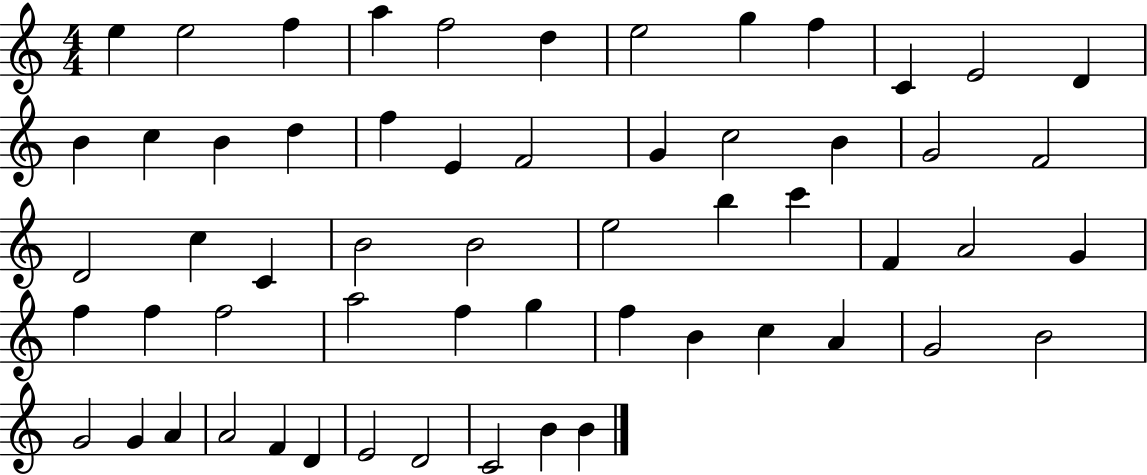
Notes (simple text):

E5/q E5/h F5/q A5/q F5/h D5/q E5/h G5/q F5/q C4/q E4/h D4/q B4/q C5/q B4/q D5/q F5/q E4/q F4/h G4/q C5/h B4/q G4/h F4/h D4/h C5/q C4/q B4/h B4/h E5/h B5/q C6/q F4/q A4/h G4/q F5/q F5/q F5/h A5/h F5/q G5/q F5/q B4/q C5/q A4/q G4/h B4/h G4/h G4/q A4/q A4/h F4/q D4/q E4/h D4/h C4/h B4/q B4/q